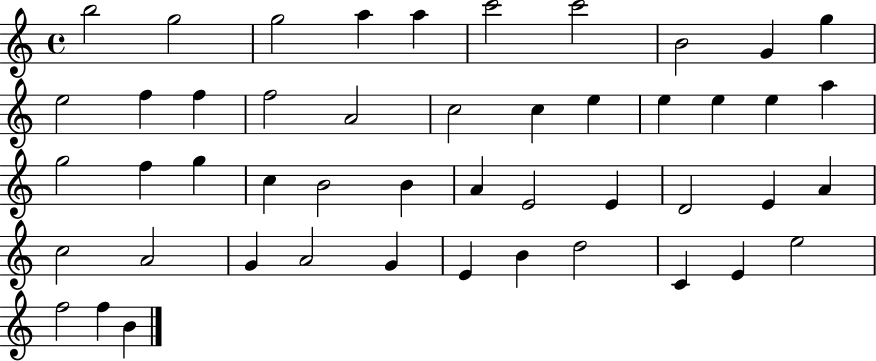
{
  \clef treble
  \time 4/4
  \defaultTimeSignature
  \key c \major
  b''2 g''2 | g''2 a''4 a''4 | c'''2 c'''2 | b'2 g'4 g''4 | \break e''2 f''4 f''4 | f''2 a'2 | c''2 c''4 e''4 | e''4 e''4 e''4 a''4 | \break g''2 f''4 g''4 | c''4 b'2 b'4 | a'4 e'2 e'4 | d'2 e'4 a'4 | \break c''2 a'2 | g'4 a'2 g'4 | e'4 b'4 d''2 | c'4 e'4 e''2 | \break f''2 f''4 b'4 | \bar "|."
}